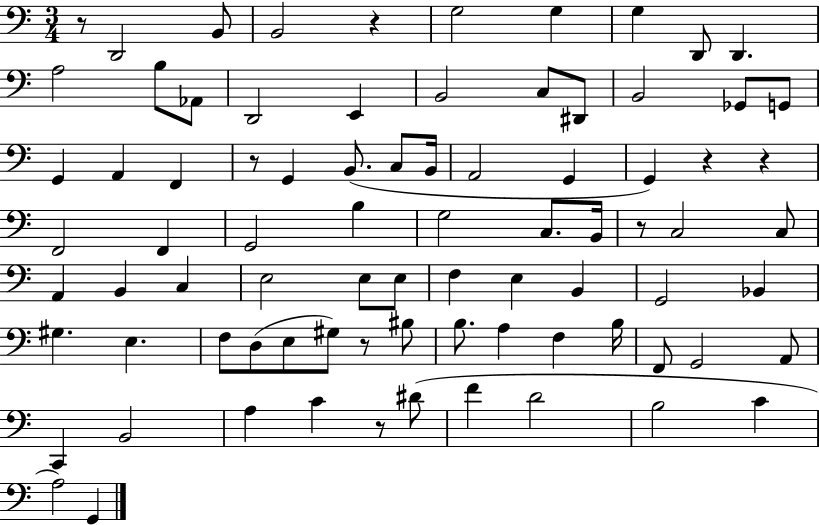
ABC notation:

X:1
T:
M:3/4
L:1/8
K:C clef=bass
z D,,4 B,, | B,,4 z2 | G,4 G,2 | G,2 D,, D,,3 |
A,4 B, _A,, | D,,4 E,,2 | B,,4 C, ^D,, | B,,4 _G,, =G,, |
G,,2 A,,2 F,,2 | z G,,2 (B,,3/2 C, B,,/2 | A,,4 G,,2 | G,,2) z2 z2 |
F,,4 F,,2 | G,,4 B,2 | G,4 C,3/2 B,,/2 | z C,4 C, |
A,,2 B,,2 C,2 | E,4 E, E, | F,2 E,2 B,,2 | G,,4 _B,,2 |
^G,3 E,3 | F, (D, E, ^G,) z ^B, | B,3/2 A,2 F,2 B,/2 | F,, G,,4 A,, |
C,,2 B,,4 | A,2 C2 z (^D | F2 D4 | B,4 C2 |
A,4) G,,2 |]